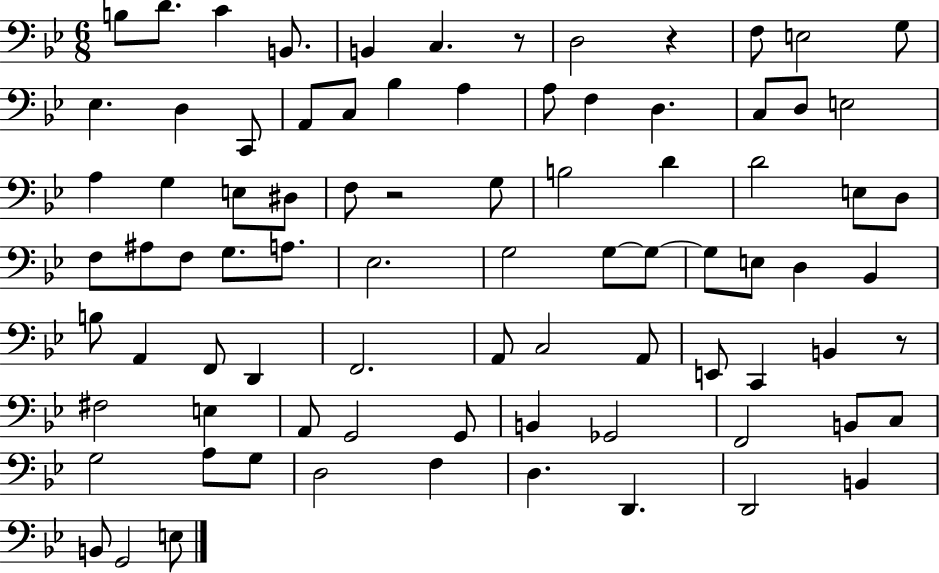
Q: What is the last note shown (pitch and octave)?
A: E3